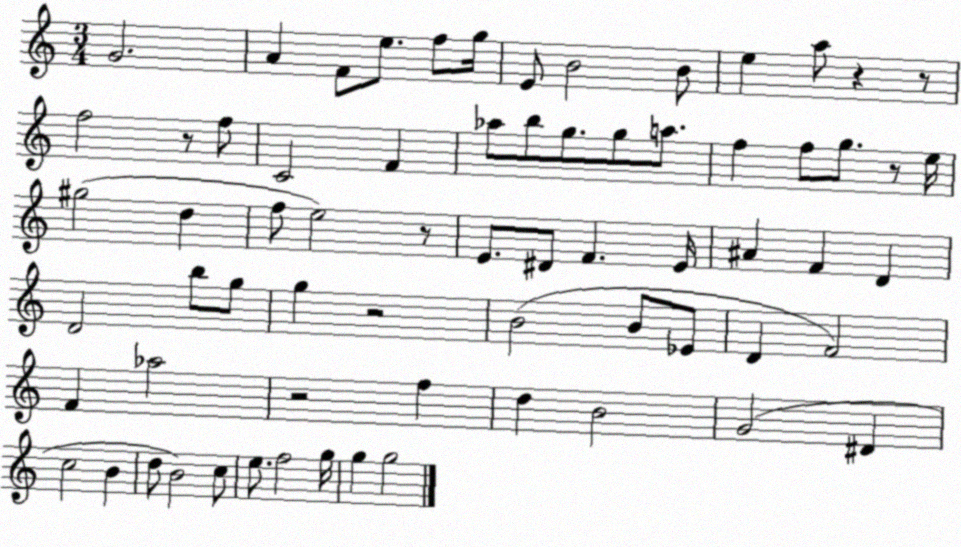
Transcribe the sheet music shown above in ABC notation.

X:1
T:
M:3/4
L:1/8
K:C
G6 | A2 F e3/2 f g/2 | E B4 B | e2 a z2 z |
f4 z f | C4 F2 | _a b g3/2 g =a3/2 | f2 f g3/2 z e/2 |
(^g4 d2 | f e4) z | E3/2 ^D F3 E/2 | ^A2 F2 D2 |
D4 b g | g2 z4 | (B4 B _E | D2 F4) |
F2 _a4 | z4 f2 | d2 B4 | (G4 ^D2 |
c4 B2 | d B4) c | e3/2 f4 g/2 | g2 g4 |]